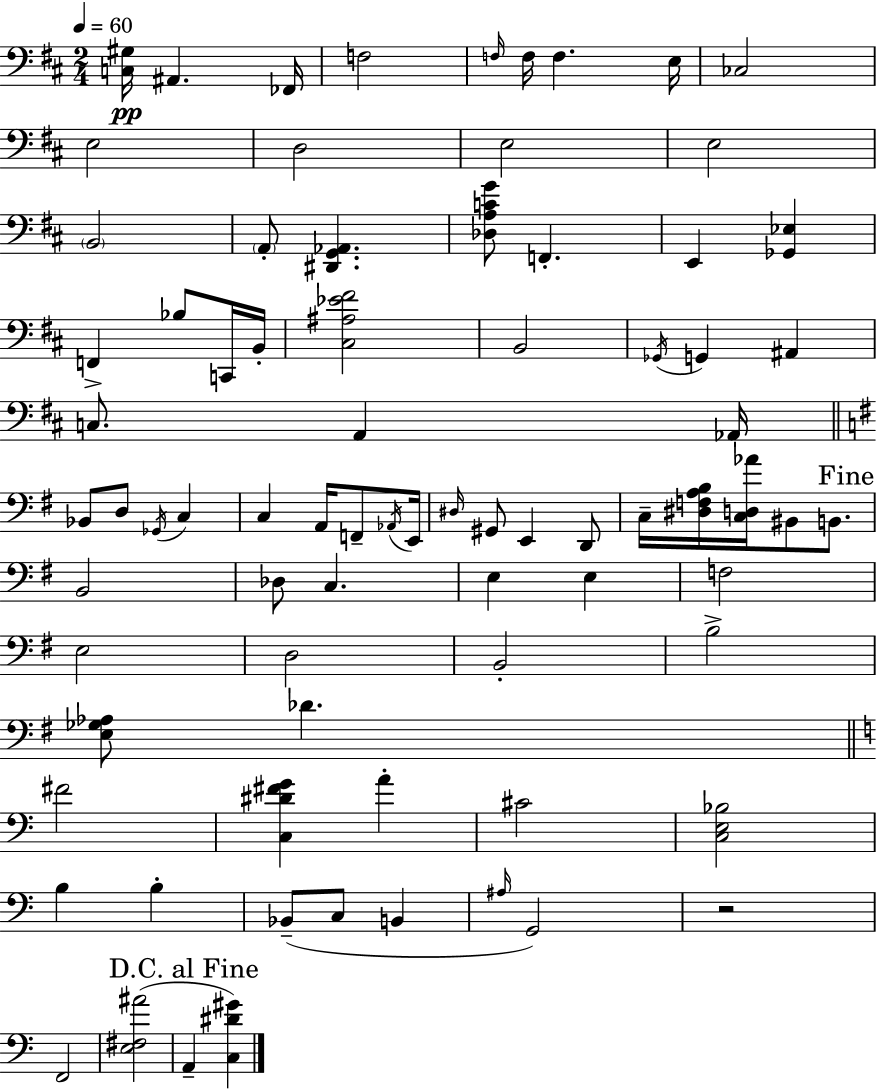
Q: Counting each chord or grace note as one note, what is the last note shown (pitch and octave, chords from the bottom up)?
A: [C3,D#4,G#4]